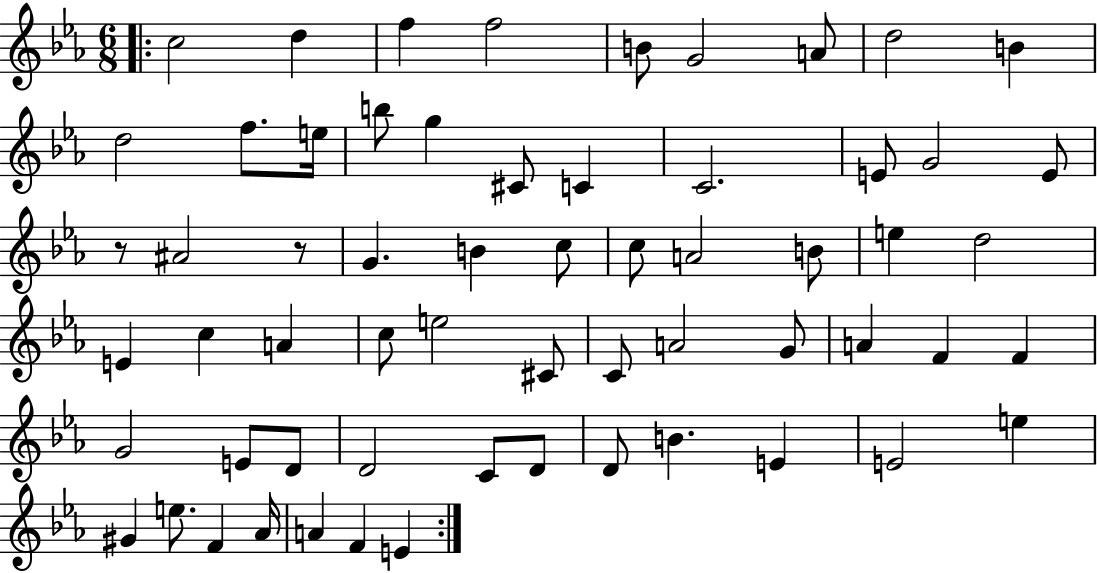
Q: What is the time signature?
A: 6/8